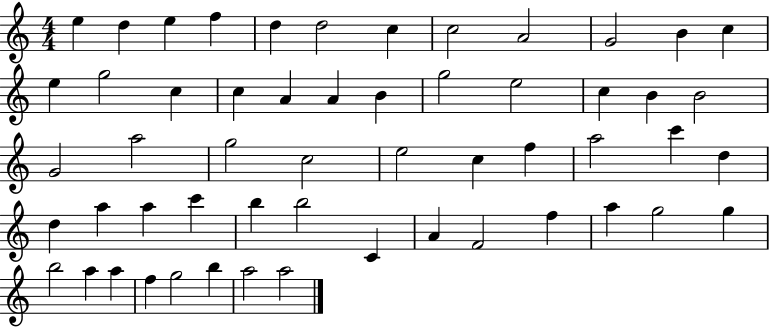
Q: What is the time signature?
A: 4/4